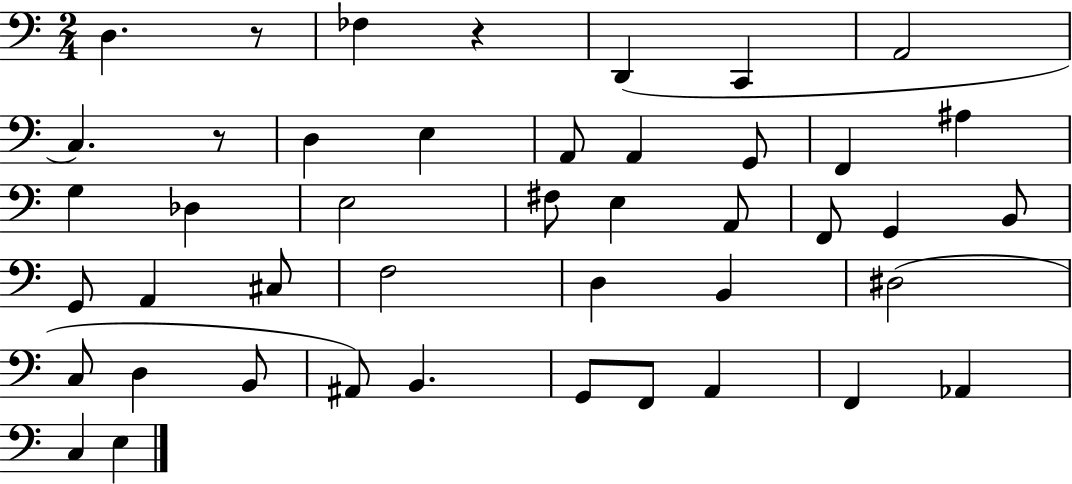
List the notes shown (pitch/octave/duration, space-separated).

D3/q. R/e Fb3/q R/q D2/q C2/q A2/h C3/q. R/e D3/q E3/q A2/e A2/q G2/e F2/q A#3/q G3/q Db3/q E3/h F#3/e E3/q A2/e F2/e G2/q B2/e G2/e A2/q C#3/e F3/h D3/q B2/q D#3/h C3/e D3/q B2/e A#2/e B2/q. G2/e F2/e A2/q F2/q Ab2/q C3/q E3/q